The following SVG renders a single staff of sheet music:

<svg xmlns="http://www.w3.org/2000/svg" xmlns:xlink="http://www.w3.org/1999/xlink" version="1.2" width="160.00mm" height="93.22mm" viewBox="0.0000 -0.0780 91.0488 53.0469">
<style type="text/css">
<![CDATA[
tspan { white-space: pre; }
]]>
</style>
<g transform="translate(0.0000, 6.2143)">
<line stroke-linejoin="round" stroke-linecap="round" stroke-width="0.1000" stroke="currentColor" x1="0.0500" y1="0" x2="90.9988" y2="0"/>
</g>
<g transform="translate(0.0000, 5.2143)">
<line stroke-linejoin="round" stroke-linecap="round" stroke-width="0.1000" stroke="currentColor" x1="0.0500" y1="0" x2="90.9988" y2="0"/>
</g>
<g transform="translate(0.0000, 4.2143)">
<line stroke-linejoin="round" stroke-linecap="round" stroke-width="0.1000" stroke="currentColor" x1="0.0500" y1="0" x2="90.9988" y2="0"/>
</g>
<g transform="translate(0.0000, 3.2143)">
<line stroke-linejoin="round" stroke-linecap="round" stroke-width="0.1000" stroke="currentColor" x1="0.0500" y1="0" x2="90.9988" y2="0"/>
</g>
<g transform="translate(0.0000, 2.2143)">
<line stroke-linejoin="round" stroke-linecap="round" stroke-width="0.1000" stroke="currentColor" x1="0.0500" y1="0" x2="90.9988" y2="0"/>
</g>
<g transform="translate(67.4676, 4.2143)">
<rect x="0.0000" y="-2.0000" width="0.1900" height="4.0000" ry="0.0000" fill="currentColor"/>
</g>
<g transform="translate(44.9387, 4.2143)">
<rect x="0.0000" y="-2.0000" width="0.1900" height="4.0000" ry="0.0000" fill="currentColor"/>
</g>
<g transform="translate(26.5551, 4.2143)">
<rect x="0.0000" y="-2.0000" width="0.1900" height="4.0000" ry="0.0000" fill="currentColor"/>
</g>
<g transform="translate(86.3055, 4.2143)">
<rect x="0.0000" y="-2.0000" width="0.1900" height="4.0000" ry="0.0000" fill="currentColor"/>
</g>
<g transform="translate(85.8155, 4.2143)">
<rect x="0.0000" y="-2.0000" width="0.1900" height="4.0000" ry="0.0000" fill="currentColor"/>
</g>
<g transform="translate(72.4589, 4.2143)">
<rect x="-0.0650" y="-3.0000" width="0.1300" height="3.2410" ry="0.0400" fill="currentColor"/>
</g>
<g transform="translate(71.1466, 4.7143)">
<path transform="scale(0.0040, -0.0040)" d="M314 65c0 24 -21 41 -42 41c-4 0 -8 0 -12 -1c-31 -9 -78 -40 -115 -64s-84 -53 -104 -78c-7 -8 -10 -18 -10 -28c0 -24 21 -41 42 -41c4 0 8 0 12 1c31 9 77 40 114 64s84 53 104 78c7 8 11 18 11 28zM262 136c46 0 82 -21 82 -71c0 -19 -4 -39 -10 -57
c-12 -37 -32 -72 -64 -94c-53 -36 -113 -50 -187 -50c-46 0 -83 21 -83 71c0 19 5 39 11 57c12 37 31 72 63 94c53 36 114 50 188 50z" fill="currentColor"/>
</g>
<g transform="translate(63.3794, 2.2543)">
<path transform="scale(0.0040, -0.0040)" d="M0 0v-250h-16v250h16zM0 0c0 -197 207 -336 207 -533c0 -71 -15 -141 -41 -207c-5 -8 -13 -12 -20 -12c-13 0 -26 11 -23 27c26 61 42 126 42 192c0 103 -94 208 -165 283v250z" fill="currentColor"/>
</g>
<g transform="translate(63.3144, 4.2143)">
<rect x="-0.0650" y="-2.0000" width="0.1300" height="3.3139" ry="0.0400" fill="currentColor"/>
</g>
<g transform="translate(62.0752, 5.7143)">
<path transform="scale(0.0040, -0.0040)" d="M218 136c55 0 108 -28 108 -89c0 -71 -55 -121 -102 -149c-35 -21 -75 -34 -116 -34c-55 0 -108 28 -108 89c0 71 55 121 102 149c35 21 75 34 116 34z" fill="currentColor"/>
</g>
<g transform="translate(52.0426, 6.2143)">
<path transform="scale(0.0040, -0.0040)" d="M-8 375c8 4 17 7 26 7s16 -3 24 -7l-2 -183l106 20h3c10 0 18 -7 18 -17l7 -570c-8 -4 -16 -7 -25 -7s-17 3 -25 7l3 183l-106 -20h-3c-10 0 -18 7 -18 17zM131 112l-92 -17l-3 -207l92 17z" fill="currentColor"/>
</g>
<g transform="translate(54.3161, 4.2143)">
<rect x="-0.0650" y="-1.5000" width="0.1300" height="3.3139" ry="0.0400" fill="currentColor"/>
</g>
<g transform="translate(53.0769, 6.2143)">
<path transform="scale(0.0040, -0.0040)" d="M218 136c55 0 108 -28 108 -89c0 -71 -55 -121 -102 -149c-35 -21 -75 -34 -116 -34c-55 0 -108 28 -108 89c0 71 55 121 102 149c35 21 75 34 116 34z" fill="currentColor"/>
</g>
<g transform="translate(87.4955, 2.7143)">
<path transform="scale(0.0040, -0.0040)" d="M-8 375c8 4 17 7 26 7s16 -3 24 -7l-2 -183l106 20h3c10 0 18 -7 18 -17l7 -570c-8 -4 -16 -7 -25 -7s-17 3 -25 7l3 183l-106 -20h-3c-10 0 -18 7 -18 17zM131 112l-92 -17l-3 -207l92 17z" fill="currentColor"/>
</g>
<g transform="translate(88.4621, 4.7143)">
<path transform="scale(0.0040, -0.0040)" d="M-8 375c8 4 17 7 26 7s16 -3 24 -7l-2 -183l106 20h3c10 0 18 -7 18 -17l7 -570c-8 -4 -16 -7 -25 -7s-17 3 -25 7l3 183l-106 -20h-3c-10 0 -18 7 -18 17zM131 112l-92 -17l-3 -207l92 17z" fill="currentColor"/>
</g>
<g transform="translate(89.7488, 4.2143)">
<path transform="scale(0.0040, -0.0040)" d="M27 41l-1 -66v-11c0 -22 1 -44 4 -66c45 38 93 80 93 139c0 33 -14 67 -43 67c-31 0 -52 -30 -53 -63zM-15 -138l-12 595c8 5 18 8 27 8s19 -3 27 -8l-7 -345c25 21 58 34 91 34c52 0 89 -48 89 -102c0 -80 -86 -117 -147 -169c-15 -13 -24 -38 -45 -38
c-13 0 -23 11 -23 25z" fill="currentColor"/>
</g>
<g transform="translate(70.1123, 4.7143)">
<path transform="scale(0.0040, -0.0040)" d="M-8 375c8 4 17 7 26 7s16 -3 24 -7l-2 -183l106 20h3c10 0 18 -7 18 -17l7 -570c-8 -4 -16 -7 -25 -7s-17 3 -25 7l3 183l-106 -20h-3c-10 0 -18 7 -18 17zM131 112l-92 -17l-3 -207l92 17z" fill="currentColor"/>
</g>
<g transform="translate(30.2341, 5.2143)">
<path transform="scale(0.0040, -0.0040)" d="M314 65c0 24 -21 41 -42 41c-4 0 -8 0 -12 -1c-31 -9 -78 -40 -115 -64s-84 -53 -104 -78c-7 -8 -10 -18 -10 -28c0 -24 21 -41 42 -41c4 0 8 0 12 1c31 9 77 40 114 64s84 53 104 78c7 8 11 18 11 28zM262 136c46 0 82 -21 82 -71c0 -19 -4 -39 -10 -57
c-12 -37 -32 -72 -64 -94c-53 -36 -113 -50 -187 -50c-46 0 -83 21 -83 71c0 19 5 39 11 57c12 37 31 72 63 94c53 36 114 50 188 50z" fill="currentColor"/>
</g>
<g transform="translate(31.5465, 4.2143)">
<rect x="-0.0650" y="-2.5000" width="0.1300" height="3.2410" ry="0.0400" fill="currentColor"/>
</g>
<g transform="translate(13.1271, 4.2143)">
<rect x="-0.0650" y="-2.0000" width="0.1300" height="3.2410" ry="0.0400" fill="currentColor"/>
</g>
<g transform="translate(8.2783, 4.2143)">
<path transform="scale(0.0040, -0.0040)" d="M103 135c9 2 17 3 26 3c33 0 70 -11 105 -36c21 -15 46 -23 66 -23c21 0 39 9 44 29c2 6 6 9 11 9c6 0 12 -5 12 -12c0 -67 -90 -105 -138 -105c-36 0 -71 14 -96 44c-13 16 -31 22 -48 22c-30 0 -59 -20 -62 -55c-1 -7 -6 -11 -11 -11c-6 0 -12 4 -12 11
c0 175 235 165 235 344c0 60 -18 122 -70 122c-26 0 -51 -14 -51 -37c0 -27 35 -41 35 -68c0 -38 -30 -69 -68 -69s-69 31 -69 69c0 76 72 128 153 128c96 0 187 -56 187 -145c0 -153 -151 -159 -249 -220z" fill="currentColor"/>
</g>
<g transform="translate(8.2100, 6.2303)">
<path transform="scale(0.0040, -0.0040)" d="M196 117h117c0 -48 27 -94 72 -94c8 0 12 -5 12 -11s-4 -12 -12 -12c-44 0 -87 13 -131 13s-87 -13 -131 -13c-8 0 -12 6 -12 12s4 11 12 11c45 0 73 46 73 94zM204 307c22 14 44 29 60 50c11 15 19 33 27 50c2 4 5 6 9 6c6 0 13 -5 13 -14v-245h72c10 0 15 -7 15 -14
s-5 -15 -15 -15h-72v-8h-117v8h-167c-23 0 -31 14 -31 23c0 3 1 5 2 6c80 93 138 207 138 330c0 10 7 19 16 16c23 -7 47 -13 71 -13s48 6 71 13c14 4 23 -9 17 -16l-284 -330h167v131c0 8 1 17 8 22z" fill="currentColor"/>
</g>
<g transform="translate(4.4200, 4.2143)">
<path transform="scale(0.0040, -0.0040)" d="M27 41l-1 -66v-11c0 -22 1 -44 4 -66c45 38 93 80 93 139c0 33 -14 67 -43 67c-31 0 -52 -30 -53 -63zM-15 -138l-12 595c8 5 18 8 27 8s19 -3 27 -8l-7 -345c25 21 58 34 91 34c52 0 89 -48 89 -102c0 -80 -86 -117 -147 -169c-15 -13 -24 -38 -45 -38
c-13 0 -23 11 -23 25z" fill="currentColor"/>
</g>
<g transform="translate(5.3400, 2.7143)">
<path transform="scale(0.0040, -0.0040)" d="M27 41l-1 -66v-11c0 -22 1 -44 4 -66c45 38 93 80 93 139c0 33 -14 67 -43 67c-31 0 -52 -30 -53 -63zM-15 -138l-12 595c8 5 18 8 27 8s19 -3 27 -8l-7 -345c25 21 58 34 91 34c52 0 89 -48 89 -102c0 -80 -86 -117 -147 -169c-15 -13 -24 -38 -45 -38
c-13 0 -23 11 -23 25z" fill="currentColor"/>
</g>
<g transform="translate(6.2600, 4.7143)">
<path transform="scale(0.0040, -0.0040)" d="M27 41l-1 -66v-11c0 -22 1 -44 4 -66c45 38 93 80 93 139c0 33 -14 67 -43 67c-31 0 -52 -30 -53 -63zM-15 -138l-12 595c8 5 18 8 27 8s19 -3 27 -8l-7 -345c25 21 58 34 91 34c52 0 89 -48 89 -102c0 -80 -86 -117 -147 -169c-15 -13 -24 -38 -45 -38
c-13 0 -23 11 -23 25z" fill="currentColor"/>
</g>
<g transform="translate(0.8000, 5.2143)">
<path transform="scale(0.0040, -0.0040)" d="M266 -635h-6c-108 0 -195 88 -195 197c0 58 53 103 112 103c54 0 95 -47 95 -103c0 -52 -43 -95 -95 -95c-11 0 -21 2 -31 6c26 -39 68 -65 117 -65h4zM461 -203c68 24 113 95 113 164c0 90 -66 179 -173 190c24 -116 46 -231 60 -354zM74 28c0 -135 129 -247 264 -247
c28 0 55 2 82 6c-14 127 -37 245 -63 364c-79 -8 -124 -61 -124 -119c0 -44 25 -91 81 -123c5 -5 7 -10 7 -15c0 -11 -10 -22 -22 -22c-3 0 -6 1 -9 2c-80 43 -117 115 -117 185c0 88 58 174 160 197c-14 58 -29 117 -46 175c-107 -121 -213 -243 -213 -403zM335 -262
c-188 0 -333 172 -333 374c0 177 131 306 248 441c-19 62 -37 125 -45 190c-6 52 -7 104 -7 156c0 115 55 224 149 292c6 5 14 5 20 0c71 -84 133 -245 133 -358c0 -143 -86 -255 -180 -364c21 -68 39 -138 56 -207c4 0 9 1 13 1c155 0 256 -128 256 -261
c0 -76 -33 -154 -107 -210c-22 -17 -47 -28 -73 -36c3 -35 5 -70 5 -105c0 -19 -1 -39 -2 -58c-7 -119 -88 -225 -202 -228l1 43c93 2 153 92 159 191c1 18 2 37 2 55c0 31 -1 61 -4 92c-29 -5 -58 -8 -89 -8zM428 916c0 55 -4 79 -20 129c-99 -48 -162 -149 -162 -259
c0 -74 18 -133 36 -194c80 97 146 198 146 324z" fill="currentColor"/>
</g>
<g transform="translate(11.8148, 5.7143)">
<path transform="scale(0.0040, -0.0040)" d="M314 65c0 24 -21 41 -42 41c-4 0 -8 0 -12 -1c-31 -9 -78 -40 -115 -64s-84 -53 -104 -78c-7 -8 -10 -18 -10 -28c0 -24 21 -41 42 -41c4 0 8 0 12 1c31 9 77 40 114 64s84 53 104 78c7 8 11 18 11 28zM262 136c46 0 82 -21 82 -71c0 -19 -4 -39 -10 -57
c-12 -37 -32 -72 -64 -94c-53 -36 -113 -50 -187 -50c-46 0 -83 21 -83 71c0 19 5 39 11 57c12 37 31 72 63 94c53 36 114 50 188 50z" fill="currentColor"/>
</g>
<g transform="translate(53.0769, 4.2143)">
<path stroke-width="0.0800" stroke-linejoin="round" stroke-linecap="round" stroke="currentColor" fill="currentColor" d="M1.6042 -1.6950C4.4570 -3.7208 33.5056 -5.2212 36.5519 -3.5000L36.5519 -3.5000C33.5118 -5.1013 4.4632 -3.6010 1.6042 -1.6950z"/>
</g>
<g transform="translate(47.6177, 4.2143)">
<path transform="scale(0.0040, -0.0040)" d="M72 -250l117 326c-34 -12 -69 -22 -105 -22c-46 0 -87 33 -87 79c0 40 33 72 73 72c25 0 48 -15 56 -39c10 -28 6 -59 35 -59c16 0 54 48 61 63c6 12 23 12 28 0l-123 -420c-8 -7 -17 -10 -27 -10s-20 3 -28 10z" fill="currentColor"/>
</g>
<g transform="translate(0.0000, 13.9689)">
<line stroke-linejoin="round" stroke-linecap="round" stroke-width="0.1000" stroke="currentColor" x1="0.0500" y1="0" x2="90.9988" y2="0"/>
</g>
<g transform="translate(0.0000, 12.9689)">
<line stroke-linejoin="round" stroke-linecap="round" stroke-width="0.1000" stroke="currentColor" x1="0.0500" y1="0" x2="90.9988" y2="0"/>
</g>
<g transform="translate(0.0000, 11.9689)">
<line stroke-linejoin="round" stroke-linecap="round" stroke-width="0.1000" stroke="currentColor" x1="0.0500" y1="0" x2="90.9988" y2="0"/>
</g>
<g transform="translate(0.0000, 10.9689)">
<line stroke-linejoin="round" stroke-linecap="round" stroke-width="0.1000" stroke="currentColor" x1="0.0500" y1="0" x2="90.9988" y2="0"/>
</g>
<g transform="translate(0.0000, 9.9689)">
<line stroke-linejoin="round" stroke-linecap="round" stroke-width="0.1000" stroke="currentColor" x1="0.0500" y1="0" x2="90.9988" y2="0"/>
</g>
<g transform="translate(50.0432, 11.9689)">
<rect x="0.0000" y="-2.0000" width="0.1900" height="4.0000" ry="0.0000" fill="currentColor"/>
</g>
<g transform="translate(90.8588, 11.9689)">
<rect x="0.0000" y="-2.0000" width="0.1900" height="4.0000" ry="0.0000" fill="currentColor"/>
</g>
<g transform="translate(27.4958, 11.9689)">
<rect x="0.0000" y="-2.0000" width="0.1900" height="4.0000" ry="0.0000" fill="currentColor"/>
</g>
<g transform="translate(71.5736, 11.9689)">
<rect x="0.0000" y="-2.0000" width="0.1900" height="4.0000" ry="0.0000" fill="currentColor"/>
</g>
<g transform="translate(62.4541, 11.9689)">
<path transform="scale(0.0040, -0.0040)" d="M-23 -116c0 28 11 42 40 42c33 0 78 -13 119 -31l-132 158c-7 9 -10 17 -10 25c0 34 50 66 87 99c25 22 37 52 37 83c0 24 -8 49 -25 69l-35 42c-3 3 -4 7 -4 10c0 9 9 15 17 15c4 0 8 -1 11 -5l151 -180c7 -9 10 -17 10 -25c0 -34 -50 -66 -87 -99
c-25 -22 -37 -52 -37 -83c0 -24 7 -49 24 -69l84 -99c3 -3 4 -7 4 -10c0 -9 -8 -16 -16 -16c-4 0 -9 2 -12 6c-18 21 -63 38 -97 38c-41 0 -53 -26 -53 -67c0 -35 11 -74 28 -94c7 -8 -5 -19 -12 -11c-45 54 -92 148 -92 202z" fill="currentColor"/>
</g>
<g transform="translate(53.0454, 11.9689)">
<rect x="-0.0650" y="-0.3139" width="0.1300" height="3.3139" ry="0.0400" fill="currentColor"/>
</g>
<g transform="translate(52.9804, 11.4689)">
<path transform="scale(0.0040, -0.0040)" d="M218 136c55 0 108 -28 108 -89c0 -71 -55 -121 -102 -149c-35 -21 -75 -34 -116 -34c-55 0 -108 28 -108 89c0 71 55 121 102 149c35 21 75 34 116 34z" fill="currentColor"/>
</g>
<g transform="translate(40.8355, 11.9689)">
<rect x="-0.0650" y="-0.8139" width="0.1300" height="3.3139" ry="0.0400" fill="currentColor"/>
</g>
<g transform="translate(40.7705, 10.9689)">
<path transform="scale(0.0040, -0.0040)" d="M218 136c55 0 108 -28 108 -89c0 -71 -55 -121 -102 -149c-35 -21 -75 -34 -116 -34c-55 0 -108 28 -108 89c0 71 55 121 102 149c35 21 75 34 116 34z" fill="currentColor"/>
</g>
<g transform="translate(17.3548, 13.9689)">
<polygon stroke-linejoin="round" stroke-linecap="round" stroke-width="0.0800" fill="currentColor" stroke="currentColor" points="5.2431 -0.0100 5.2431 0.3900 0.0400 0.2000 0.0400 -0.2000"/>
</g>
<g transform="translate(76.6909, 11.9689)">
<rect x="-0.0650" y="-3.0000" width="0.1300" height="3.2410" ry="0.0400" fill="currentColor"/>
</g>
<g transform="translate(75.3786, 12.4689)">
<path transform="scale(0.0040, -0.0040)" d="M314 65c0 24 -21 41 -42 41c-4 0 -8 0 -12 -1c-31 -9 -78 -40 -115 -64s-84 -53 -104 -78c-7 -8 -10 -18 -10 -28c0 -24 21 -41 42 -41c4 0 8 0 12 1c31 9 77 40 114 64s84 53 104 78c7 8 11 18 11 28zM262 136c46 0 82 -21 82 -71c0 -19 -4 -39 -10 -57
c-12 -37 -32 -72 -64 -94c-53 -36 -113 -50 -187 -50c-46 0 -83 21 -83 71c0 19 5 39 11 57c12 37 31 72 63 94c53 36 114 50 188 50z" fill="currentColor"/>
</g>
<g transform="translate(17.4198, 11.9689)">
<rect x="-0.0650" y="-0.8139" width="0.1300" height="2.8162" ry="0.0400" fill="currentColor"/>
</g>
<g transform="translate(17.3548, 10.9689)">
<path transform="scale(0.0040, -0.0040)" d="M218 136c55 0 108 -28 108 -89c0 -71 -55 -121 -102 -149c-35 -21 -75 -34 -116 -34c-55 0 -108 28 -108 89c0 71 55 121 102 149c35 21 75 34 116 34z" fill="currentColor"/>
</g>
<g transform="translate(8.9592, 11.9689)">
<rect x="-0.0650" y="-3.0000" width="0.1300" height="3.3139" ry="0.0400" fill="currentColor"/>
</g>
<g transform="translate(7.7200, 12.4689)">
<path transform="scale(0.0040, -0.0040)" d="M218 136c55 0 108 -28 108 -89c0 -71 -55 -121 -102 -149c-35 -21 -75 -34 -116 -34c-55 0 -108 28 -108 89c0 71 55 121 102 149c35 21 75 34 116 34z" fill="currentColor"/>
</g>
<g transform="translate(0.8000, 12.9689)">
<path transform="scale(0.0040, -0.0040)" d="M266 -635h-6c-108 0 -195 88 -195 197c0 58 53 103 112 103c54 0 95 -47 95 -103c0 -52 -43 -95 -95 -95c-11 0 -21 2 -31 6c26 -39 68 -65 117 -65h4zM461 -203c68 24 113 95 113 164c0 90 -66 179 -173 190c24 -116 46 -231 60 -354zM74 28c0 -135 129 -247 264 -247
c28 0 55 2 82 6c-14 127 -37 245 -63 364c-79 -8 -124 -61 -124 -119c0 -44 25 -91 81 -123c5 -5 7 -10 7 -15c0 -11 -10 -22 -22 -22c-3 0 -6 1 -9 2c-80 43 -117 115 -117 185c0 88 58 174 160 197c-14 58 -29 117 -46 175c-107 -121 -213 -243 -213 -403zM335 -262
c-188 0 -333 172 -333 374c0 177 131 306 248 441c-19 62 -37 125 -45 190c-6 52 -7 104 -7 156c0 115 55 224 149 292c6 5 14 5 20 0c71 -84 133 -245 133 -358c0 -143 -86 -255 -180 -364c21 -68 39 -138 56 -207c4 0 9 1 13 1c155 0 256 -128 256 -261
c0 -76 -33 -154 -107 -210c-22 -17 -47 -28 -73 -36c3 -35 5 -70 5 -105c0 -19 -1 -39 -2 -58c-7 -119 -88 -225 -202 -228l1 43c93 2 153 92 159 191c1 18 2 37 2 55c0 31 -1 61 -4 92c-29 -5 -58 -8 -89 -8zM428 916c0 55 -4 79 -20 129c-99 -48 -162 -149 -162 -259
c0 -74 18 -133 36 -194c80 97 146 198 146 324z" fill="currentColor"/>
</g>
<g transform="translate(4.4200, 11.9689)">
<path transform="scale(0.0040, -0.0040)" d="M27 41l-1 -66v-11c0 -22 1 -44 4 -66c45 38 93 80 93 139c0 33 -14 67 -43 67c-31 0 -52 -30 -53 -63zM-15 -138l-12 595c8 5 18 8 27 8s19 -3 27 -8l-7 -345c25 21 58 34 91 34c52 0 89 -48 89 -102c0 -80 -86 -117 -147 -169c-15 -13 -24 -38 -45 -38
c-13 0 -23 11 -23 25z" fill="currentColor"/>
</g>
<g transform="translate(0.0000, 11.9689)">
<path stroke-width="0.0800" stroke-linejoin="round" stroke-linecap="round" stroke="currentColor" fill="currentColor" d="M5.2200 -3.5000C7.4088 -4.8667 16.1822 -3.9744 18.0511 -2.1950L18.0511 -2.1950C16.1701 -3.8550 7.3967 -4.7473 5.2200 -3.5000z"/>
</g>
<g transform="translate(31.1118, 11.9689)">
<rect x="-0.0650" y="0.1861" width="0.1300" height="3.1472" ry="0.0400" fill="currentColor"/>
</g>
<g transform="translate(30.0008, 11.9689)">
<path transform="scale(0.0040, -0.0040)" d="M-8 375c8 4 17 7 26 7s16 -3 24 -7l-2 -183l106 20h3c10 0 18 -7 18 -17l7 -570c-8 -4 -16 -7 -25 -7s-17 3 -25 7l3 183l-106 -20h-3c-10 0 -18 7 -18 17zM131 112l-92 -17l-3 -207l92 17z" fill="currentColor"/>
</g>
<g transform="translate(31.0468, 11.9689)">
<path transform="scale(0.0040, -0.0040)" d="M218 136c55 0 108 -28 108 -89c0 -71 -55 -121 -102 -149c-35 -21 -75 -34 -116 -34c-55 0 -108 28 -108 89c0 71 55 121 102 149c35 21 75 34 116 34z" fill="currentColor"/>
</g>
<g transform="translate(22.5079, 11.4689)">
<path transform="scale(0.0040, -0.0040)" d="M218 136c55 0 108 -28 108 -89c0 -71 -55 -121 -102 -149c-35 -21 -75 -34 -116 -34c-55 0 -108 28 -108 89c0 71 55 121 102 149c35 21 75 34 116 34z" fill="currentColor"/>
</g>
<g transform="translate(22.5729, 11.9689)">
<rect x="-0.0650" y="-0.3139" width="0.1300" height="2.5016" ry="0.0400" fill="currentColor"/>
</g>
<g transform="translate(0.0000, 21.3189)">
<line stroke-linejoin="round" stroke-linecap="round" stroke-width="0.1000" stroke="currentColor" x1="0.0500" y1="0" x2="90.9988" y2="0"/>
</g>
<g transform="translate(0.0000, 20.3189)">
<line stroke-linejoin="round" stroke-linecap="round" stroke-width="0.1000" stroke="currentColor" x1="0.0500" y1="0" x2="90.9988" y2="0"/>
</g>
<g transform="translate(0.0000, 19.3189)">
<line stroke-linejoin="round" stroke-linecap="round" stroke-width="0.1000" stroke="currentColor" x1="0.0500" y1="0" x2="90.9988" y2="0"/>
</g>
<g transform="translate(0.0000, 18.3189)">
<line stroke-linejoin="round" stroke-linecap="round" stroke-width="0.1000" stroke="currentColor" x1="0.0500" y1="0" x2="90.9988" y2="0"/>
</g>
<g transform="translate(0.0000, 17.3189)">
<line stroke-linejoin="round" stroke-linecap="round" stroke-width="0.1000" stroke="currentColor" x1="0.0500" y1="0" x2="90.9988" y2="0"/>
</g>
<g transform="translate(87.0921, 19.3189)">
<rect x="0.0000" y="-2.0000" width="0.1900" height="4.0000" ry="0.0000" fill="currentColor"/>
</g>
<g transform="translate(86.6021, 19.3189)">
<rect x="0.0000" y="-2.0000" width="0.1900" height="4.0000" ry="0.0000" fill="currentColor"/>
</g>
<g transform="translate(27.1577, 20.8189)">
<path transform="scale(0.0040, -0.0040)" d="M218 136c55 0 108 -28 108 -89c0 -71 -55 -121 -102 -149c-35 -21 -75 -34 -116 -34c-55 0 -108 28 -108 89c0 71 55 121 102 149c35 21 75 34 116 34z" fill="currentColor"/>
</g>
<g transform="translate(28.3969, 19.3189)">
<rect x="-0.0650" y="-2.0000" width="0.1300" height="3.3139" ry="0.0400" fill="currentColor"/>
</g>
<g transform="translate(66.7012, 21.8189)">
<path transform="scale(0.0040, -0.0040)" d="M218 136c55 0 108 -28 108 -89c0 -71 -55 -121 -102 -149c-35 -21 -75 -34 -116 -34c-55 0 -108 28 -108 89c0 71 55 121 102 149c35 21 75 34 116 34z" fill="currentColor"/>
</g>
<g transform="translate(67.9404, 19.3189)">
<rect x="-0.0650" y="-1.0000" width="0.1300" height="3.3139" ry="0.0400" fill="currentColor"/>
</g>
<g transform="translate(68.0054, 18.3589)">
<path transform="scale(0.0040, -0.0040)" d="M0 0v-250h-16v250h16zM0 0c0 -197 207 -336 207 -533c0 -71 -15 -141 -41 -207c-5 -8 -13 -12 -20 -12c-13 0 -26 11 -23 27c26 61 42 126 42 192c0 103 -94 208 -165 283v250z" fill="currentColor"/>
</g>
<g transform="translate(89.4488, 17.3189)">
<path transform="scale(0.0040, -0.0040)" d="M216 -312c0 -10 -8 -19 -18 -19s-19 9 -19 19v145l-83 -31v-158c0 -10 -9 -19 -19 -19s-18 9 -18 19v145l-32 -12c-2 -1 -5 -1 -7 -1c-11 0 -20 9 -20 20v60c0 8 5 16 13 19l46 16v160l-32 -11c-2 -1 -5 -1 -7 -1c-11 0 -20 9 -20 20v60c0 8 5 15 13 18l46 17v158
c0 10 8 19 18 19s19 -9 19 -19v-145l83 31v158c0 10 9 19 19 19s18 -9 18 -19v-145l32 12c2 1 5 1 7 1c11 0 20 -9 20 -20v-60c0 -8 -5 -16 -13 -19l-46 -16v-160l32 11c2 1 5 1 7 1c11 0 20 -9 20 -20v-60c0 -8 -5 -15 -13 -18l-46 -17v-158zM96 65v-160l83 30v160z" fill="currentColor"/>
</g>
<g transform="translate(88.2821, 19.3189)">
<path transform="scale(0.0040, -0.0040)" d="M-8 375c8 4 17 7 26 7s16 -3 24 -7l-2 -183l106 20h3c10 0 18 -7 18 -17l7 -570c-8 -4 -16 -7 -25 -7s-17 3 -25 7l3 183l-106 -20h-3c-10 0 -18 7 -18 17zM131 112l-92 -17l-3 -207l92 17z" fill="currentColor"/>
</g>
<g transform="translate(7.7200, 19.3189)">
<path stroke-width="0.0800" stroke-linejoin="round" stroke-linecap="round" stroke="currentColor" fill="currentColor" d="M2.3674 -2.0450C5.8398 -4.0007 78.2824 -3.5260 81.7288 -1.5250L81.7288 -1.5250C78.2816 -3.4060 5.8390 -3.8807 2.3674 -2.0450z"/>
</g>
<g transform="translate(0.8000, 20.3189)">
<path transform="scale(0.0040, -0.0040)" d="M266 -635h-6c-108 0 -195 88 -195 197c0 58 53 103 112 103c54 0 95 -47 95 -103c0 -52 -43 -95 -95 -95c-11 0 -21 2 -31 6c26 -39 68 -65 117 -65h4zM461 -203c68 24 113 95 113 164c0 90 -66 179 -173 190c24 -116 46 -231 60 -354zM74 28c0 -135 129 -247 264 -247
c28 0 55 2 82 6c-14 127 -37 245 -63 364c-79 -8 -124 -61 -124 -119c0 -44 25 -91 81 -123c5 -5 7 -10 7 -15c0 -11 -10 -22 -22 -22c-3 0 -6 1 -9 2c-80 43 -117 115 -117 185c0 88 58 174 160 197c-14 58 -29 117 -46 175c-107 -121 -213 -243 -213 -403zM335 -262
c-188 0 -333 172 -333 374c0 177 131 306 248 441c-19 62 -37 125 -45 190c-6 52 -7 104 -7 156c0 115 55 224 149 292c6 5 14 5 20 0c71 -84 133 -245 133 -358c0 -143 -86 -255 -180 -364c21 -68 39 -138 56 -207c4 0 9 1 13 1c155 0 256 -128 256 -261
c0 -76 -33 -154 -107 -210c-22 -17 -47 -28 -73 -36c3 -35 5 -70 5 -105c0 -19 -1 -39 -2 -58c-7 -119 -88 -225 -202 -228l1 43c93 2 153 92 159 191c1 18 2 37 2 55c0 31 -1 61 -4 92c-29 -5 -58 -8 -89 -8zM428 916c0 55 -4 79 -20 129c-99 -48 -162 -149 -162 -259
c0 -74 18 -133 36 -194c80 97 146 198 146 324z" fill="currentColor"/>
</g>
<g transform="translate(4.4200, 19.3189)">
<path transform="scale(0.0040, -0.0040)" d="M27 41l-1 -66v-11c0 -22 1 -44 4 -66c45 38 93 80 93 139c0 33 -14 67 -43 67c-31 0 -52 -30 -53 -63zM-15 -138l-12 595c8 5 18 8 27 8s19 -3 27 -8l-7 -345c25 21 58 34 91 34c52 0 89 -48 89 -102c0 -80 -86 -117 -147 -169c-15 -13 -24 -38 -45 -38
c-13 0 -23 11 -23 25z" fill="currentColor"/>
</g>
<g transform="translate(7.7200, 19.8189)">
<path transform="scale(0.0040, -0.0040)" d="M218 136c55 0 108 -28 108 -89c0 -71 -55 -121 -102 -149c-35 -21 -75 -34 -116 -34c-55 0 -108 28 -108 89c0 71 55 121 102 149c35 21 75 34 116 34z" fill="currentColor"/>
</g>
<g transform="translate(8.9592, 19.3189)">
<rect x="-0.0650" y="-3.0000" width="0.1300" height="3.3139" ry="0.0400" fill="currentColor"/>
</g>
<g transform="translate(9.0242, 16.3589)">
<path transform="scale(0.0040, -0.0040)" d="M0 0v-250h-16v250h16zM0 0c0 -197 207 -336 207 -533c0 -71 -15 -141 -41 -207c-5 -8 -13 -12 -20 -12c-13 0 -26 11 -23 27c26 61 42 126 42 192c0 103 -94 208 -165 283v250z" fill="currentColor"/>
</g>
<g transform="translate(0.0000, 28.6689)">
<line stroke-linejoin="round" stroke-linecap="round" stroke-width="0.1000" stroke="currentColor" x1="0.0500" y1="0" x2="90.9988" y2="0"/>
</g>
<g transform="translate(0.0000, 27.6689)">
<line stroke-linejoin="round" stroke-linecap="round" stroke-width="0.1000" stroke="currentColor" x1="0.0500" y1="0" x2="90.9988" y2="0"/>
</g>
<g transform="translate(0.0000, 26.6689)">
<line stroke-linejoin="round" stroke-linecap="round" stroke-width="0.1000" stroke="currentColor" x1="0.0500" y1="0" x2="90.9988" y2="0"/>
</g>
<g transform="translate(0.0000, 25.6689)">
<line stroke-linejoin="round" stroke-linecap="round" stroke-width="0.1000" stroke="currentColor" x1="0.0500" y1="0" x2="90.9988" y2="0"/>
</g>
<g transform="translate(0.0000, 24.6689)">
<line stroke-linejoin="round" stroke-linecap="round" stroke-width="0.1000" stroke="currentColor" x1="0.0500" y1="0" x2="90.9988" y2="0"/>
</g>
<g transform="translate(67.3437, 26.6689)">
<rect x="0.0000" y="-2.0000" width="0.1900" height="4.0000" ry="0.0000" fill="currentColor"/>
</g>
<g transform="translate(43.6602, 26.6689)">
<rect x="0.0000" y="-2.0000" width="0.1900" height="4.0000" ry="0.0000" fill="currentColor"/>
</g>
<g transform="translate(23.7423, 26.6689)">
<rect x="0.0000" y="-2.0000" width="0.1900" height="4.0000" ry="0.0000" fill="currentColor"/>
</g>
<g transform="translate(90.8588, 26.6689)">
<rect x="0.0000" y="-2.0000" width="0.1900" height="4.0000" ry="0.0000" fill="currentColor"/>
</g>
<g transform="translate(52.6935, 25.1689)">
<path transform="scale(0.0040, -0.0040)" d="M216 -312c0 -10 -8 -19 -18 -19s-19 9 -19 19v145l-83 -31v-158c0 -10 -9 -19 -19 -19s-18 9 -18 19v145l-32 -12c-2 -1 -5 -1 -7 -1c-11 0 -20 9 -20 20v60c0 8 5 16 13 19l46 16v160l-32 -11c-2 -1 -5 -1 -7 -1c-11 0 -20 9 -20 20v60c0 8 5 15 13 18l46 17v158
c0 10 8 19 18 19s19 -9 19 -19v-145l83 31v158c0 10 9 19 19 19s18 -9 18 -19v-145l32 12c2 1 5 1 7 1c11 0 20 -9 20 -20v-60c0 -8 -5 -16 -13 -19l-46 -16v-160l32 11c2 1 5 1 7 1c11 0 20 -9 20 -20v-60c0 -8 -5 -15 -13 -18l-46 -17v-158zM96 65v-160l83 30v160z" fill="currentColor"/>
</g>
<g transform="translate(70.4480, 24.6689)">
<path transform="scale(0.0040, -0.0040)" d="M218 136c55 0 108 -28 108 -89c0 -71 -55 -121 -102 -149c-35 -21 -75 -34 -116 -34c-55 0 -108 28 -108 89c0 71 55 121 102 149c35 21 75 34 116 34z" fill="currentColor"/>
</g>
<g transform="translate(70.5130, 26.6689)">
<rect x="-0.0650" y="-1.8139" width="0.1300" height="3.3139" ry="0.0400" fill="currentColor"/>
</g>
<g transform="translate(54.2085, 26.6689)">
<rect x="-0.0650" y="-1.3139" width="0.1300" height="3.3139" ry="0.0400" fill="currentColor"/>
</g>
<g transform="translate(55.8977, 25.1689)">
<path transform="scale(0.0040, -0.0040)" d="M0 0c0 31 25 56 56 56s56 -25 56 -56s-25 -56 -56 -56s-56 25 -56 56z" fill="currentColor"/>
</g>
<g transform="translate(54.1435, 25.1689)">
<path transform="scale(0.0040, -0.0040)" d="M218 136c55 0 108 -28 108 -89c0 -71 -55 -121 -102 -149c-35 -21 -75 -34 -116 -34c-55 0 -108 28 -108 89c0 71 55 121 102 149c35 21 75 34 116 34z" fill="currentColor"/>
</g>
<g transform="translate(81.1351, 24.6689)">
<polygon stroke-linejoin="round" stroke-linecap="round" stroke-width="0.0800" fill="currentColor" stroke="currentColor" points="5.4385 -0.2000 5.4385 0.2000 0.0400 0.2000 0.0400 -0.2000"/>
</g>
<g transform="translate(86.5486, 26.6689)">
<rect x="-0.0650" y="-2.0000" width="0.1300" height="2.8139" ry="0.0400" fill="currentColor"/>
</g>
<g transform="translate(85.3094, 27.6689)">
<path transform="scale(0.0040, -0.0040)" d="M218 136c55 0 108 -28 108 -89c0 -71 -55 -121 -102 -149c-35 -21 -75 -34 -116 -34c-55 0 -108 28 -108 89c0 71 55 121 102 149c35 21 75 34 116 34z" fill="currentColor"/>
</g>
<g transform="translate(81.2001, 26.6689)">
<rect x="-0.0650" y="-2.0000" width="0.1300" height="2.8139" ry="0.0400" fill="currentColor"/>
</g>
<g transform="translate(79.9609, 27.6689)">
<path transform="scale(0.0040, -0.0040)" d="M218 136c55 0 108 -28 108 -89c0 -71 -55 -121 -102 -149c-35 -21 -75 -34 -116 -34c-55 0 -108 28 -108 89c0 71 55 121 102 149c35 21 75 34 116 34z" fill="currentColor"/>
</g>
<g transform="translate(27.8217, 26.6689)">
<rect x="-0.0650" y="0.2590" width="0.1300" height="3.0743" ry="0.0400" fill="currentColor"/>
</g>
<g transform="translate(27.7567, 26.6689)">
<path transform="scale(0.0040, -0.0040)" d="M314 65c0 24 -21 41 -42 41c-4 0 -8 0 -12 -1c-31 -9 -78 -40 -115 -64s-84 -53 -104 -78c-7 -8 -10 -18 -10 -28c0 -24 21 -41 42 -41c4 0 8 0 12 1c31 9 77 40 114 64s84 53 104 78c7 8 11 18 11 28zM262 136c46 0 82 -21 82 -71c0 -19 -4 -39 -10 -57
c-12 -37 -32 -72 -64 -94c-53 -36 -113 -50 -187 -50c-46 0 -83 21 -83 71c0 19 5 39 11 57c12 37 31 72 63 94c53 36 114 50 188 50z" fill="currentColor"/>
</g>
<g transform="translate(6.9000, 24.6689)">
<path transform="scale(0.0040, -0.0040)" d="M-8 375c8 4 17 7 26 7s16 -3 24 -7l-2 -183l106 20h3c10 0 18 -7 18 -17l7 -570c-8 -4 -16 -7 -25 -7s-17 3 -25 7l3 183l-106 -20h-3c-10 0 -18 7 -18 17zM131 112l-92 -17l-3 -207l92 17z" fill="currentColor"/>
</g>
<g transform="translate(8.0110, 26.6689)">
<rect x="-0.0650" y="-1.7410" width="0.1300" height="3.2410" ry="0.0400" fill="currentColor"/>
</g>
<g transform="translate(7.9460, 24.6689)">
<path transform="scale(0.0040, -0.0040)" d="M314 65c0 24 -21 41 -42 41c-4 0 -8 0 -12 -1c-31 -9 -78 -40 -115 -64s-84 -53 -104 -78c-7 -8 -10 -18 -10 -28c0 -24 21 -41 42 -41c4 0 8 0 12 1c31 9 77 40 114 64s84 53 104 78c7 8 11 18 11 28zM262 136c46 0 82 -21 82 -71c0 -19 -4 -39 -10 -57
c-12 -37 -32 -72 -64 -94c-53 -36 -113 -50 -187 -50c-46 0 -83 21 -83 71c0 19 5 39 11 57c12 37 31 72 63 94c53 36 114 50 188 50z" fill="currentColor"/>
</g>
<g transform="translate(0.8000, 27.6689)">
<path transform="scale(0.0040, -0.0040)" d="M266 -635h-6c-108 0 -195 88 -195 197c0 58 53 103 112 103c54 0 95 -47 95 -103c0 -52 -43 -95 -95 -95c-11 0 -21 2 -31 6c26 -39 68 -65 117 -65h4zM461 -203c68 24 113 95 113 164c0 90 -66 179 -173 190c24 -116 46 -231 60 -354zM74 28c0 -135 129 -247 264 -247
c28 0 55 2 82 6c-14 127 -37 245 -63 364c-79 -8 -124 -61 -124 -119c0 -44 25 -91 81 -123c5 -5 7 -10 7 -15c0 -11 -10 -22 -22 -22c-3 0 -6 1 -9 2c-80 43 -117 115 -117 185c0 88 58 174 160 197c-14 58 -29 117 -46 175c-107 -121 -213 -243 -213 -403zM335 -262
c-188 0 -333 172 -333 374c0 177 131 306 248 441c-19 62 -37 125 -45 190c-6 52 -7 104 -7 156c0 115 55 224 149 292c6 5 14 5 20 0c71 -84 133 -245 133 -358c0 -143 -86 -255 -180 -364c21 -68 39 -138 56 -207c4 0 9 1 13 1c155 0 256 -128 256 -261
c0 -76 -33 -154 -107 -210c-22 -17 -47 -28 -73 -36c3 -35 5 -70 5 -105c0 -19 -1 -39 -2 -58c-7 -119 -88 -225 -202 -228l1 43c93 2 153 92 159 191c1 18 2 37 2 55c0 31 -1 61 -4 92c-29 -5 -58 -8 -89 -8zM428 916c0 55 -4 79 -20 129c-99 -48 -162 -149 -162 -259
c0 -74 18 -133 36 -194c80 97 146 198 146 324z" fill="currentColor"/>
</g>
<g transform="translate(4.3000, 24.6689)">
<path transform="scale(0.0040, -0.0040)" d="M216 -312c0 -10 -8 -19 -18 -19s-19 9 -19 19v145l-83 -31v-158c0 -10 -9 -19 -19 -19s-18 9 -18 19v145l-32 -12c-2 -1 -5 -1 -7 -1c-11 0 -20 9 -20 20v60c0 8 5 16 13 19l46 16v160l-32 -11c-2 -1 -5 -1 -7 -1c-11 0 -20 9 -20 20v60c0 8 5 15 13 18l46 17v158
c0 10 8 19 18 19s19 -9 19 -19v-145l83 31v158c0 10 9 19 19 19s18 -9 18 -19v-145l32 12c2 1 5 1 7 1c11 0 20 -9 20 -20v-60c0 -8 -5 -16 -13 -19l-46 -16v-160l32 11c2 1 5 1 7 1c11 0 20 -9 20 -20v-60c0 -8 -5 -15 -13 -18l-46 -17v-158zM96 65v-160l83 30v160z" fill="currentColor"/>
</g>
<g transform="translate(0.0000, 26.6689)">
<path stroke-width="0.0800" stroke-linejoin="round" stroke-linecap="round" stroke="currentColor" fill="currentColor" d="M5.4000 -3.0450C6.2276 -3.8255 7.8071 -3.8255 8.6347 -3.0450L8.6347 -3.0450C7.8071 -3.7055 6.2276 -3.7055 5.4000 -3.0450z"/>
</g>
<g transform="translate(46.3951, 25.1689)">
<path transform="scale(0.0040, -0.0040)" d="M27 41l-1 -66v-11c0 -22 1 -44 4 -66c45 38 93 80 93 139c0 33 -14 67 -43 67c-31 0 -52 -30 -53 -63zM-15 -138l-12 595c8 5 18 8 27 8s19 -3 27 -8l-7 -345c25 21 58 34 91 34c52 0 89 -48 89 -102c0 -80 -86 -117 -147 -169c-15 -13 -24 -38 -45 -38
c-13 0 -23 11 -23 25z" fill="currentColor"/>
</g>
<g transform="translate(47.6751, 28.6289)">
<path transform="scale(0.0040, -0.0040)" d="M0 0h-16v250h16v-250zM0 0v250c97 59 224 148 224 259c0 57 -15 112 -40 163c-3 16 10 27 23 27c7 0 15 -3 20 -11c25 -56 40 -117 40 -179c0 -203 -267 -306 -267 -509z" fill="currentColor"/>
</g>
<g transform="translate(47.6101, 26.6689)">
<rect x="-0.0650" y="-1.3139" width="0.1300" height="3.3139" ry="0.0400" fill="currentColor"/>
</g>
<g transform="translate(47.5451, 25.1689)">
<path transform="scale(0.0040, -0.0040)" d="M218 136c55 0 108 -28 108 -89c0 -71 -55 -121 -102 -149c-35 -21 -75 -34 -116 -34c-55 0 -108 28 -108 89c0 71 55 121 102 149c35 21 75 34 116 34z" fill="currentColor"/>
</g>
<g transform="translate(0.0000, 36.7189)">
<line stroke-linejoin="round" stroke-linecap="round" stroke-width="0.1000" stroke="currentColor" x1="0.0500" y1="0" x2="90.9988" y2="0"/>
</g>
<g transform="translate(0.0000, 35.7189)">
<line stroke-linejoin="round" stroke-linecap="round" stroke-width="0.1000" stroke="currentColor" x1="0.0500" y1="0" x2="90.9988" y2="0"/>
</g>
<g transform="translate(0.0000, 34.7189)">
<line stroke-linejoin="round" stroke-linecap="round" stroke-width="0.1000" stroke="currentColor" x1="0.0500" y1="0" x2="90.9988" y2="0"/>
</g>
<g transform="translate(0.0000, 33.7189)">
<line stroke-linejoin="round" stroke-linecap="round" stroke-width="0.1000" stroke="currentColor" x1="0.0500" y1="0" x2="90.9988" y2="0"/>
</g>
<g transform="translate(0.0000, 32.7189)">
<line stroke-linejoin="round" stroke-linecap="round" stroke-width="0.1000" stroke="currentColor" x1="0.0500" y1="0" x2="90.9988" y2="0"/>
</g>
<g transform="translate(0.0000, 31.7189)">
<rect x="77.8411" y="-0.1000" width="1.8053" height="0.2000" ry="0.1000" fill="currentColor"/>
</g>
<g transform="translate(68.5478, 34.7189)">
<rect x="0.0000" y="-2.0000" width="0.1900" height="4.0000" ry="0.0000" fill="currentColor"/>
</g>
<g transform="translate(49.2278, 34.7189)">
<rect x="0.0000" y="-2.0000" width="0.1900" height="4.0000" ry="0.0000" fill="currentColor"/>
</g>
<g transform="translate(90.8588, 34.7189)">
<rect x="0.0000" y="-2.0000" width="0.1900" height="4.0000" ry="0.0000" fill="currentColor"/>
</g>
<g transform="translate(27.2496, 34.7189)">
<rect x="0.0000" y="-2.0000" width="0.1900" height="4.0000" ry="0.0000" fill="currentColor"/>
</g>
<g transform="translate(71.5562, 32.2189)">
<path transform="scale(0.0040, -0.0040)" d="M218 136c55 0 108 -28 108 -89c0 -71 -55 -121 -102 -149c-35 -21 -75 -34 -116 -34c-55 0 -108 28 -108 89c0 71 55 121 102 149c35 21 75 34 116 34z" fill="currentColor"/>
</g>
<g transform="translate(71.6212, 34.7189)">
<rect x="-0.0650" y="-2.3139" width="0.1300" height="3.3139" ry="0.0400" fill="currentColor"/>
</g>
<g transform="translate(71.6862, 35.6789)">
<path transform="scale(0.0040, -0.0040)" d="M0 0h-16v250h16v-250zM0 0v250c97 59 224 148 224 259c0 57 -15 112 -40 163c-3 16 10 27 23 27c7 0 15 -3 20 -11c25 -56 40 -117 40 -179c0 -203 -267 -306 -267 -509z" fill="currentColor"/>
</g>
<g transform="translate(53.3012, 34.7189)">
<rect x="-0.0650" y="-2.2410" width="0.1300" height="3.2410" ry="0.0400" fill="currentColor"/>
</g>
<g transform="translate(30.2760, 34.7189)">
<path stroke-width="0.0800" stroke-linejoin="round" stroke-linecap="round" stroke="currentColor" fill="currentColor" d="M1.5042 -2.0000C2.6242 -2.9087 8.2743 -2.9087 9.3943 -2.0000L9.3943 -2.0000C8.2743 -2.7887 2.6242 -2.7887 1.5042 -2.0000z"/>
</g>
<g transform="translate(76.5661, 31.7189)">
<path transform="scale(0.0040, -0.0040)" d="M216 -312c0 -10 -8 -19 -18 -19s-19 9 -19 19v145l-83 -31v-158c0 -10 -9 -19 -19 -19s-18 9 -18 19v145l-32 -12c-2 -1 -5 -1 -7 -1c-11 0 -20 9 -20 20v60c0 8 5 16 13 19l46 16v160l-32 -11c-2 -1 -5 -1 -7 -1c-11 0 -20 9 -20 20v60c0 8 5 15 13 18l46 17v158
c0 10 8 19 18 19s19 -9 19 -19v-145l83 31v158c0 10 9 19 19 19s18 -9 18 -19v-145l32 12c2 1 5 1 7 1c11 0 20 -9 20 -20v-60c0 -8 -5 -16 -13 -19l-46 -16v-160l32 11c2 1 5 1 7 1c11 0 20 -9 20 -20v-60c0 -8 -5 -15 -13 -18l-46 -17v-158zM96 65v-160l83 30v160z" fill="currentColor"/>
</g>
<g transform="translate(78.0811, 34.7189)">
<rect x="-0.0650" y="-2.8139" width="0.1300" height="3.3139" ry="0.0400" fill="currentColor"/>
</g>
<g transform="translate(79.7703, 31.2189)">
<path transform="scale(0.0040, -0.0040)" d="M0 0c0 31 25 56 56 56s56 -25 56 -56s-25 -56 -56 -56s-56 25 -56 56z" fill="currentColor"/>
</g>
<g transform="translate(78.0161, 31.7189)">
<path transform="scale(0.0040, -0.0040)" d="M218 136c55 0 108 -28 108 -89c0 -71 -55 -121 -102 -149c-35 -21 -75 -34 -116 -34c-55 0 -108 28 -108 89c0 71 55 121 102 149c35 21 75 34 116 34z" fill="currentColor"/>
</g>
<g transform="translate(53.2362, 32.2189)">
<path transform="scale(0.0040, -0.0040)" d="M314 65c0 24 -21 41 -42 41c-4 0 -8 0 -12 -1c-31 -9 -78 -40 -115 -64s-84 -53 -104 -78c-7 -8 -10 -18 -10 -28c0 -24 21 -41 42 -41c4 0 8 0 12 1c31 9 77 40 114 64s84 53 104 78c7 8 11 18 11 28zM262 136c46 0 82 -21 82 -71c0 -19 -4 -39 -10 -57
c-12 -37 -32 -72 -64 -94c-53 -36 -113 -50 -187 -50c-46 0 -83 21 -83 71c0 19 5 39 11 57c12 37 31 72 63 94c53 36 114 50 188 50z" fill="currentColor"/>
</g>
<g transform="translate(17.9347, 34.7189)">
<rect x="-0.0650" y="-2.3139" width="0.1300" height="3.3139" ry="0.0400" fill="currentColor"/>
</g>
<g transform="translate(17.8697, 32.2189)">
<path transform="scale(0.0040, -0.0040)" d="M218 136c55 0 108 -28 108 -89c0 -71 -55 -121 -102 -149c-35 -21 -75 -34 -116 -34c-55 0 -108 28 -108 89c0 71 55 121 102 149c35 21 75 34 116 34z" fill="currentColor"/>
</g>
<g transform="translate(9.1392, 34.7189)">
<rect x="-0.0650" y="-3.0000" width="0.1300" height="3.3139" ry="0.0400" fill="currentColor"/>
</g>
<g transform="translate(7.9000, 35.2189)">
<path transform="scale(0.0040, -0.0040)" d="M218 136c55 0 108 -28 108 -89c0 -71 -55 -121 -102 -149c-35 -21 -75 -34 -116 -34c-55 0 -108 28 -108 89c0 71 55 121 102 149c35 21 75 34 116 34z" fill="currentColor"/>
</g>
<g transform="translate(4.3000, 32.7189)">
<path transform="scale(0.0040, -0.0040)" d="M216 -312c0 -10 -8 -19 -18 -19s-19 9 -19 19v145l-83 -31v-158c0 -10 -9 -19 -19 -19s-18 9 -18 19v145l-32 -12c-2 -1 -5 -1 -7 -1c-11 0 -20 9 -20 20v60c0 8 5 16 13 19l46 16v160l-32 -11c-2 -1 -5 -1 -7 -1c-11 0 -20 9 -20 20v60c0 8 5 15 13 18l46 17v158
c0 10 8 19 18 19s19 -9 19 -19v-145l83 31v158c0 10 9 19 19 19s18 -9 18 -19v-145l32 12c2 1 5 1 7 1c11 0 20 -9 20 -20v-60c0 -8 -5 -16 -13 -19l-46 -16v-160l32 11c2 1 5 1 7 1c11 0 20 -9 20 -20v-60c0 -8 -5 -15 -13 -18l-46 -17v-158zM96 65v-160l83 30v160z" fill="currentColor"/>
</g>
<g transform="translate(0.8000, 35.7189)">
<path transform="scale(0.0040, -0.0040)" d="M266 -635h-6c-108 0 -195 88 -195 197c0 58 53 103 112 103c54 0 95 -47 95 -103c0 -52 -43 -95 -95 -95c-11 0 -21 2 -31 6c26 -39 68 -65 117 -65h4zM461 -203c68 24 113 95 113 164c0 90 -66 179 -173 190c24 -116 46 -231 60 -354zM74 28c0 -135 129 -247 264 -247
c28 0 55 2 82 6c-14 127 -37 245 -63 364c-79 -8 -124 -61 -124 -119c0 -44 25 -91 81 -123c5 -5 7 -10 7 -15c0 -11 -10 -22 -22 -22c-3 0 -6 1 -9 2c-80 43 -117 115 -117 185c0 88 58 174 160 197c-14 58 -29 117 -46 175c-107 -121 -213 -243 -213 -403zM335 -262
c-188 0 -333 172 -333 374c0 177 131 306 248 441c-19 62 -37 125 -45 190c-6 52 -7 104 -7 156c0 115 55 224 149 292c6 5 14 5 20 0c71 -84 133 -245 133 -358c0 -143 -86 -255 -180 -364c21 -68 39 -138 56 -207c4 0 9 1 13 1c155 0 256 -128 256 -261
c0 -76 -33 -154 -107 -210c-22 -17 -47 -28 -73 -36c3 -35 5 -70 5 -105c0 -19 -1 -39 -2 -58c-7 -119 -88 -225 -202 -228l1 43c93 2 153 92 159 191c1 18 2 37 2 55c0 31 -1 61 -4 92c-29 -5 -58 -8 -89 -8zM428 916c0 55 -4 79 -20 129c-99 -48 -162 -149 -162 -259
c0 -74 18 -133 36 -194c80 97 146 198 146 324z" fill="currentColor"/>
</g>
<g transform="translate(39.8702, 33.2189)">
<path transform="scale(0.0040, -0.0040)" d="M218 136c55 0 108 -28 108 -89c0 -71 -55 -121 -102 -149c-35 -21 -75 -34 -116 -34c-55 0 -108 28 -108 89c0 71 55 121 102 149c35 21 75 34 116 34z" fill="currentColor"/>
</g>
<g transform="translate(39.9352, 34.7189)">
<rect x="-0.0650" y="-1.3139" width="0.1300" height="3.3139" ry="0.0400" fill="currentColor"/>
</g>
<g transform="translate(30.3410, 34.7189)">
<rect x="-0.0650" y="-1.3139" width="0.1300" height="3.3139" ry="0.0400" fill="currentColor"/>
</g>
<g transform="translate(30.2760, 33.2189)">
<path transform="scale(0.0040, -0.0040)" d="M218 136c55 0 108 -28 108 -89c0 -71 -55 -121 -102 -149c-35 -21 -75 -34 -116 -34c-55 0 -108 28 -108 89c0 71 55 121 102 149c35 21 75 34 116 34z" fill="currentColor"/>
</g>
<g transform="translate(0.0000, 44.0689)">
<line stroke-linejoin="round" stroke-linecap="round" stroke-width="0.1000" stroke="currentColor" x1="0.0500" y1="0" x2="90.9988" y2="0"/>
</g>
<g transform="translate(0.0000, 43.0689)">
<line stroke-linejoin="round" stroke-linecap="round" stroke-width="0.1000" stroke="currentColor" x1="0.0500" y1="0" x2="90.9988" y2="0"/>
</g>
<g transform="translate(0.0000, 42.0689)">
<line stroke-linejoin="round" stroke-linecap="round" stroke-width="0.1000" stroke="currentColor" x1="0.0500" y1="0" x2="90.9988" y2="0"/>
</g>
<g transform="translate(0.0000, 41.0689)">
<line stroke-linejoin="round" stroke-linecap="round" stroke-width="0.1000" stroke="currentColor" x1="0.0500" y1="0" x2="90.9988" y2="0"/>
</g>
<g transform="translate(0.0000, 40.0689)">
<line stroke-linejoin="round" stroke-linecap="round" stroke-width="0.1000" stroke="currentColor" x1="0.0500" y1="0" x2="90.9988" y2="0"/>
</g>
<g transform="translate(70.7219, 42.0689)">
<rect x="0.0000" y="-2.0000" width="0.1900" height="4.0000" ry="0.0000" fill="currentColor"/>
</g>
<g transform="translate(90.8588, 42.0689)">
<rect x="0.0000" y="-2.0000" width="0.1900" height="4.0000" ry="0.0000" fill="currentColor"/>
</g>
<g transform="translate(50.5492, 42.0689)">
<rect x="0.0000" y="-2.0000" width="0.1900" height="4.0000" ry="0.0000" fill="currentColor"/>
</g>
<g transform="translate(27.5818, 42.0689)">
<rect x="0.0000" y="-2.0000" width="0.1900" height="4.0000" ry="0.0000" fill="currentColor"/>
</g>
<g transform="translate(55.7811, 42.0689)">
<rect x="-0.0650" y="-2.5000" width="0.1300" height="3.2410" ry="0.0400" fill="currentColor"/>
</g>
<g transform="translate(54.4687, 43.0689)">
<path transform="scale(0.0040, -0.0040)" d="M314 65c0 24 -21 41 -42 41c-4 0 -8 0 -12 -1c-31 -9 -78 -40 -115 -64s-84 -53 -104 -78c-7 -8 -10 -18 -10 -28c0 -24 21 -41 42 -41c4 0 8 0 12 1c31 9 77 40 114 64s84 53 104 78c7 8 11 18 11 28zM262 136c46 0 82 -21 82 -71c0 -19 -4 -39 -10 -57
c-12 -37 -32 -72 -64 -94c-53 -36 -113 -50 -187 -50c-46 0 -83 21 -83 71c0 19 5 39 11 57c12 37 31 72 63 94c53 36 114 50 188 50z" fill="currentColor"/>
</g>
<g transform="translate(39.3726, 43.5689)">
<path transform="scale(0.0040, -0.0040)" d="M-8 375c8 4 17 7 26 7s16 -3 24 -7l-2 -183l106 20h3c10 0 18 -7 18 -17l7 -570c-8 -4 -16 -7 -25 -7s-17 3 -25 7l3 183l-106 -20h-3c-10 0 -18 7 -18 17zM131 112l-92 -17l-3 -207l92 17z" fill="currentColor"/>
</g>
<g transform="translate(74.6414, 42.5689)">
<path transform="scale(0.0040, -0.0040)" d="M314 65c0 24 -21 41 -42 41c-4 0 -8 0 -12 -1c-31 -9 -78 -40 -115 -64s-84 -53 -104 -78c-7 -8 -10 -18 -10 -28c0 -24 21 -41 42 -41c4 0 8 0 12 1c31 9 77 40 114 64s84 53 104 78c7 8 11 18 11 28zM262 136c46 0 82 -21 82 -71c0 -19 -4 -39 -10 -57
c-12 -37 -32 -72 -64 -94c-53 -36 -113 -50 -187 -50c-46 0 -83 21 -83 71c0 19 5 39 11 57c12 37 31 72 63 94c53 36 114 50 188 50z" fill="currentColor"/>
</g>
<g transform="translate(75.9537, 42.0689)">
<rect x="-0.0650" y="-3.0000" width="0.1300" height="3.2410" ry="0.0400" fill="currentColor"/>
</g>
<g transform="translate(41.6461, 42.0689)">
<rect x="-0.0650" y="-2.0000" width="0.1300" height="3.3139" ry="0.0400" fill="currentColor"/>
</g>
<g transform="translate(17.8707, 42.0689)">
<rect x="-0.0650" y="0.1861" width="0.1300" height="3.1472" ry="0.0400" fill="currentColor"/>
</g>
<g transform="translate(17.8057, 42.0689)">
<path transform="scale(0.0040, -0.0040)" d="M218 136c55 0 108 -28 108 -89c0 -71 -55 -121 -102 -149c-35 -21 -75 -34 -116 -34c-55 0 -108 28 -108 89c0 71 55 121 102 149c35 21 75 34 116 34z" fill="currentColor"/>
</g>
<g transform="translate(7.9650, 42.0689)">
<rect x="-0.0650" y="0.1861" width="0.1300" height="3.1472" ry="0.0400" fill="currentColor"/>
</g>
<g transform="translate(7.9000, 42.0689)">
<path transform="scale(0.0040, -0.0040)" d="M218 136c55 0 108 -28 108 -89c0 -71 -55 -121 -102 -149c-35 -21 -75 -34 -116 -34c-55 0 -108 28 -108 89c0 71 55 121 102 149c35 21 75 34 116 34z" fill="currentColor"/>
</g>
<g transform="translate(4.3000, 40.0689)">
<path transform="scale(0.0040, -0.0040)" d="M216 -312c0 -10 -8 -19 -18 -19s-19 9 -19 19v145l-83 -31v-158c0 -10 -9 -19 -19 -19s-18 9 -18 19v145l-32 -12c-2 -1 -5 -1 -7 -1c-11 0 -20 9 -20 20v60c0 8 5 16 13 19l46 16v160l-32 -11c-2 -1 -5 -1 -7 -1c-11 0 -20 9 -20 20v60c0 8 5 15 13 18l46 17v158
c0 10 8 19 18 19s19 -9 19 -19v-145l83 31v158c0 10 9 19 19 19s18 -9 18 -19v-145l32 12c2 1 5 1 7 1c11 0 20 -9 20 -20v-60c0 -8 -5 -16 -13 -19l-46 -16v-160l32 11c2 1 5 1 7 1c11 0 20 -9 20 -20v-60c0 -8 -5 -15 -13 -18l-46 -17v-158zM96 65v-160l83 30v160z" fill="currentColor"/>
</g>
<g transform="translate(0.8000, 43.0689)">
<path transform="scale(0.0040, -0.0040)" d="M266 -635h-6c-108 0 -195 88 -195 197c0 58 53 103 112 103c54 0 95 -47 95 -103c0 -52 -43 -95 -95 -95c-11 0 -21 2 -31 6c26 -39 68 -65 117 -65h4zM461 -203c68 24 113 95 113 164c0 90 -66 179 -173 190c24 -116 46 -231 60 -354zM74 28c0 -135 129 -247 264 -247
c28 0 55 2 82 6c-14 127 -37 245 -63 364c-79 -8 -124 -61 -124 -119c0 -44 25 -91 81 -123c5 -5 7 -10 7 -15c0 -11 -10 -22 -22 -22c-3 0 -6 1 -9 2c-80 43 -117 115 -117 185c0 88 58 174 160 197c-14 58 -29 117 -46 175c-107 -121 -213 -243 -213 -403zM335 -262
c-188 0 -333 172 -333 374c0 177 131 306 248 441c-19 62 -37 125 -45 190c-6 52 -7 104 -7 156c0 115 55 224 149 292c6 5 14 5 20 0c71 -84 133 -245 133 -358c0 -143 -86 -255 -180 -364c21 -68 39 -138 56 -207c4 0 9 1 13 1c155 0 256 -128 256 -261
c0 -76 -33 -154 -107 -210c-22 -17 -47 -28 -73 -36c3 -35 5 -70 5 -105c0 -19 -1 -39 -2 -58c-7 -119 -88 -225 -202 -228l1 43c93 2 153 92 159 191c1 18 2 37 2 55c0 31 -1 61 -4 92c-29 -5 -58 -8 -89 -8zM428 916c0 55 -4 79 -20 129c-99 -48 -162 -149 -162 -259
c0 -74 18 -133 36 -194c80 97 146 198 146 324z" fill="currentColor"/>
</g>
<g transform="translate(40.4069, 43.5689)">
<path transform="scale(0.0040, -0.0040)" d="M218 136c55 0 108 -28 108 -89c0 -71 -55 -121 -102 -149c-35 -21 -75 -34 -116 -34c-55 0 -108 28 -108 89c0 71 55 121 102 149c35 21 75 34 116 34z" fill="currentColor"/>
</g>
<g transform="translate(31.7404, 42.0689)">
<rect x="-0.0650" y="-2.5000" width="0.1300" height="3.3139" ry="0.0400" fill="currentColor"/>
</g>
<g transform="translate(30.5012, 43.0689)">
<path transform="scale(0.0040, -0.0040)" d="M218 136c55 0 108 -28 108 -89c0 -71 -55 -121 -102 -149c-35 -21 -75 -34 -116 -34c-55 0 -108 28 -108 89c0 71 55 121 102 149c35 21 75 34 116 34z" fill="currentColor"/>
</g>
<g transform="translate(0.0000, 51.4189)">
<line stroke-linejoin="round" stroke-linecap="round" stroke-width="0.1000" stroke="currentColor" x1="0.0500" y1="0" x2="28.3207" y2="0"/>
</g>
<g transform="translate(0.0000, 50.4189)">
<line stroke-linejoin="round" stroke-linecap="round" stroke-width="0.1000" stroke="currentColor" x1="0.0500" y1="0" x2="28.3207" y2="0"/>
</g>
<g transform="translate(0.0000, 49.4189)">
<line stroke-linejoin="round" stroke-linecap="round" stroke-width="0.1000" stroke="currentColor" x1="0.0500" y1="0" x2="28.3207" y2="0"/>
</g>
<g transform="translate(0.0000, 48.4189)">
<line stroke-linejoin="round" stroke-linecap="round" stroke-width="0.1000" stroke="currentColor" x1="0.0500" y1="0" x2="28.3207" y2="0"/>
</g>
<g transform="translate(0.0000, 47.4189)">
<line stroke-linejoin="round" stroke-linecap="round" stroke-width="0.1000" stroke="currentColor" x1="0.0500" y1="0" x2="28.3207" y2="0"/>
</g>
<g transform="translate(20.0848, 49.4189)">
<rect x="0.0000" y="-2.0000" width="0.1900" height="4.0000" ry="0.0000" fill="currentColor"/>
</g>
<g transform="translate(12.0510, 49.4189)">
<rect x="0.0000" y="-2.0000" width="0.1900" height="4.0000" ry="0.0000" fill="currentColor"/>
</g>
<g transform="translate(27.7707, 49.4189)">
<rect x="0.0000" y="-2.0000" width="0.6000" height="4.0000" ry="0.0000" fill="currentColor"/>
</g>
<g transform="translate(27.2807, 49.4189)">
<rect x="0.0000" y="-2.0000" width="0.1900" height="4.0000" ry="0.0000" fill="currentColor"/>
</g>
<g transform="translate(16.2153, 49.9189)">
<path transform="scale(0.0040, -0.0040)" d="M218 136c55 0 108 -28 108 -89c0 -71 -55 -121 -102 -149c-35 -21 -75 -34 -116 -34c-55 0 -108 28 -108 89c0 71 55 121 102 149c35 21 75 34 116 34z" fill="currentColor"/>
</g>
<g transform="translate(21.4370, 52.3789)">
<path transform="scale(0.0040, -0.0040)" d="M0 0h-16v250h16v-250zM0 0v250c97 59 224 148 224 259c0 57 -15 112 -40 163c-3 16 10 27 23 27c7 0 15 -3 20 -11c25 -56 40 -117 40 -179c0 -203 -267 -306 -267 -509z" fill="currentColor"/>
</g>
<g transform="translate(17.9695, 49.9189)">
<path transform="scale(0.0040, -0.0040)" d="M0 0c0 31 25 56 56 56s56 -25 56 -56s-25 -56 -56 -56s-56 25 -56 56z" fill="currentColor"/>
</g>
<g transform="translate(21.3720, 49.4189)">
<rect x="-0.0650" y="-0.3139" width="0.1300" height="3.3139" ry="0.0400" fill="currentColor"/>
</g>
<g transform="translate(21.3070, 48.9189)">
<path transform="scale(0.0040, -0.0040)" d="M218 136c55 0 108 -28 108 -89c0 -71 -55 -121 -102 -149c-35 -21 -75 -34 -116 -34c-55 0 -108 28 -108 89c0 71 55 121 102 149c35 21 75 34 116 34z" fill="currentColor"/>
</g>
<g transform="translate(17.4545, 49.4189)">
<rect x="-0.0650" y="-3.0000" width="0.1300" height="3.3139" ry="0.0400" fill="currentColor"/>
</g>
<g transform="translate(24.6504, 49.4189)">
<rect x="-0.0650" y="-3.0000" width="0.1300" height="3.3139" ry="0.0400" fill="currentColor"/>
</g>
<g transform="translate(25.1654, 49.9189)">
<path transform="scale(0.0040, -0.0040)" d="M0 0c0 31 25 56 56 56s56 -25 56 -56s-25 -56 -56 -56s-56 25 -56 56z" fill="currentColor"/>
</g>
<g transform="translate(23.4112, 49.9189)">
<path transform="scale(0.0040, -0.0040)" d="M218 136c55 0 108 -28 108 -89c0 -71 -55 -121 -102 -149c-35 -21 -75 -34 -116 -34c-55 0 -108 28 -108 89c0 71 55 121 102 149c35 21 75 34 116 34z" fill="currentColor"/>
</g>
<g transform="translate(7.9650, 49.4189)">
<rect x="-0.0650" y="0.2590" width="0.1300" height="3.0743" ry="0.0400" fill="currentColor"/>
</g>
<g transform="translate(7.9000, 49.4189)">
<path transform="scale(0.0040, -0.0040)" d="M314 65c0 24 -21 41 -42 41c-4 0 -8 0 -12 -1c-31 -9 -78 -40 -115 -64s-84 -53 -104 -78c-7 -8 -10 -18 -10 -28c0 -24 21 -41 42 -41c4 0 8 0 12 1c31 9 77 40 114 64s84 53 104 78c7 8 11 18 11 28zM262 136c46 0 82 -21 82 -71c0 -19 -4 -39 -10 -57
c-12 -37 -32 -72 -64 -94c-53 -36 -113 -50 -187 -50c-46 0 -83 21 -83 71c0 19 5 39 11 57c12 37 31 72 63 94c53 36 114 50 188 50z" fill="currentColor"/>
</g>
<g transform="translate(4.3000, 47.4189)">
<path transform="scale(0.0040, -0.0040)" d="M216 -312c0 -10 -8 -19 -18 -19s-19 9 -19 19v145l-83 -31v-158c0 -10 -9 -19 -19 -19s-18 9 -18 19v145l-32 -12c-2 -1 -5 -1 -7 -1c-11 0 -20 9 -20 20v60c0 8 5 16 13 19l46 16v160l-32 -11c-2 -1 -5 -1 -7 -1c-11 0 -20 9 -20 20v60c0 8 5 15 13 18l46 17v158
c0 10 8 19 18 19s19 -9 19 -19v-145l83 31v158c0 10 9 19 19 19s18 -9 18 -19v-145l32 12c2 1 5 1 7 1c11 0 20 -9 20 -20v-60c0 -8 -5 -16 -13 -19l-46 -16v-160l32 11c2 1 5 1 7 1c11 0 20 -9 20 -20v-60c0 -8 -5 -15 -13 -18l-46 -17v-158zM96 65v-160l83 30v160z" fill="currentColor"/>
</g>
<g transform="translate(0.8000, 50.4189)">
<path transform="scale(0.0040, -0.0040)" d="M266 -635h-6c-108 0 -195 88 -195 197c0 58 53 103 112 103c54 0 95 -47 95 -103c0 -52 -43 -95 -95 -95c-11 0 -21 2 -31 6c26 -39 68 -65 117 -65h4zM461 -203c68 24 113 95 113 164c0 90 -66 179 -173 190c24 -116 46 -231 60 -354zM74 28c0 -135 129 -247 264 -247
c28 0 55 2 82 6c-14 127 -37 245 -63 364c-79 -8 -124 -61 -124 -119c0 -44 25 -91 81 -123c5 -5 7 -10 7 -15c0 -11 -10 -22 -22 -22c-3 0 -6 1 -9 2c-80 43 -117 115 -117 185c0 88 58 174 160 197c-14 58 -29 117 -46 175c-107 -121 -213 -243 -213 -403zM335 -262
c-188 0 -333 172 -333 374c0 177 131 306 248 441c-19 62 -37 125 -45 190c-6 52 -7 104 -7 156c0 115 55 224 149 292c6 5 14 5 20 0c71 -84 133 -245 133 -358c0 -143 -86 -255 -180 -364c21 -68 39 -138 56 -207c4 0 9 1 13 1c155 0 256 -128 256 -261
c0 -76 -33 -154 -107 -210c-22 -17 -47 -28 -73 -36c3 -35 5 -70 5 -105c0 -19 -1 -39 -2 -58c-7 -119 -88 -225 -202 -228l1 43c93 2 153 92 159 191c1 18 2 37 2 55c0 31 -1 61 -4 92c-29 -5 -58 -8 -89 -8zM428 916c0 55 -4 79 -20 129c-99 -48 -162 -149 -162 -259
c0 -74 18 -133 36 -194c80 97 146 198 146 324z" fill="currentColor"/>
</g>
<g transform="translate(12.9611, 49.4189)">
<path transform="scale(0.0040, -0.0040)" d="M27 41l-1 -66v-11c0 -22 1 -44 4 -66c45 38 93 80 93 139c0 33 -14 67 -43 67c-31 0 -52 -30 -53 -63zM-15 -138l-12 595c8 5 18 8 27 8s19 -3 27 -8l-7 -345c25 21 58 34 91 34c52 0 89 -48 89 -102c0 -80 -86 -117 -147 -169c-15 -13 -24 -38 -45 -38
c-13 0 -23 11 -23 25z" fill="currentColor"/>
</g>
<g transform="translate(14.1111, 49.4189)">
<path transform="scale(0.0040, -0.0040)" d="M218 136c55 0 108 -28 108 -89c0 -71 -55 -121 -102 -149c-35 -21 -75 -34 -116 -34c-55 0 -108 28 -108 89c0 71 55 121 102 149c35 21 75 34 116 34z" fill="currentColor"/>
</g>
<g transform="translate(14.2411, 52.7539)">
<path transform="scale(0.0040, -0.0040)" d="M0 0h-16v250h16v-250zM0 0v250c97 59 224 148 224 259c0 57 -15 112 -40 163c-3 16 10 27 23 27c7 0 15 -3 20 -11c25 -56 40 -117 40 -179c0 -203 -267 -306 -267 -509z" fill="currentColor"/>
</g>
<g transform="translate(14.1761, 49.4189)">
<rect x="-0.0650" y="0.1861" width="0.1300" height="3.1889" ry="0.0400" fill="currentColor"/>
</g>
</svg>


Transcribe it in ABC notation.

X:1
T:
M:2/4
L:1/8
K:Eb
F4 | G4 | z (=E2 F | =A4 ||
K:Dm
A2 d) c | =B2 d2 | c2 z2 | A4 |
(A F2 D ||
K:G
=f4) | B4 | _e ^e3 | f2 G G |
A2 g2 | e2- e2 | g4 | g ^a3 |
B2 B2 | G2 =F2 | G4 | A4 |
B4 | _B A3 | c A3 |]